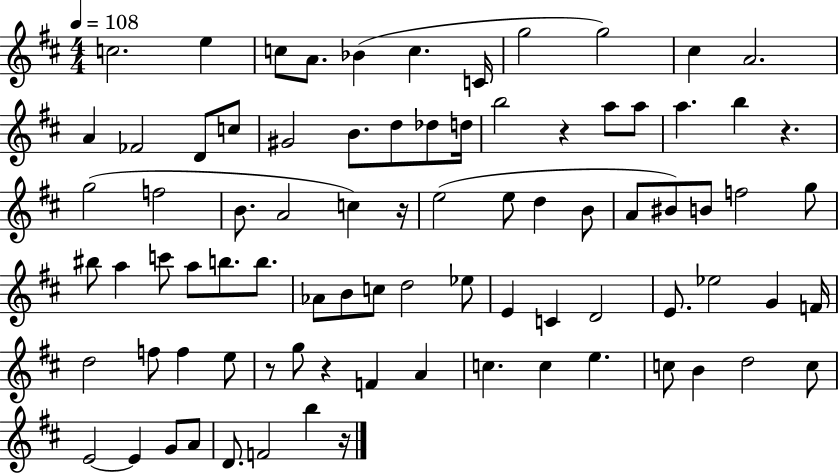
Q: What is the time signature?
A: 4/4